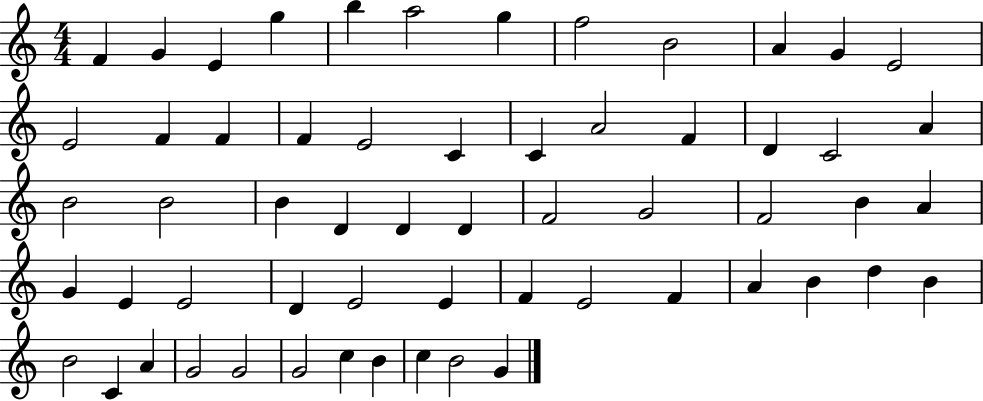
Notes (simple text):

F4/q G4/q E4/q G5/q B5/q A5/h G5/q F5/h B4/h A4/q G4/q E4/h E4/h F4/q F4/q F4/q E4/h C4/q C4/q A4/h F4/q D4/q C4/h A4/q B4/h B4/h B4/q D4/q D4/q D4/q F4/h G4/h F4/h B4/q A4/q G4/q E4/q E4/h D4/q E4/h E4/q F4/q E4/h F4/q A4/q B4/q D5/q B4/q B4/h C4/q A4/q G4/h G4/h G4/h C5/q B4/q C5/q B4/h G4/q